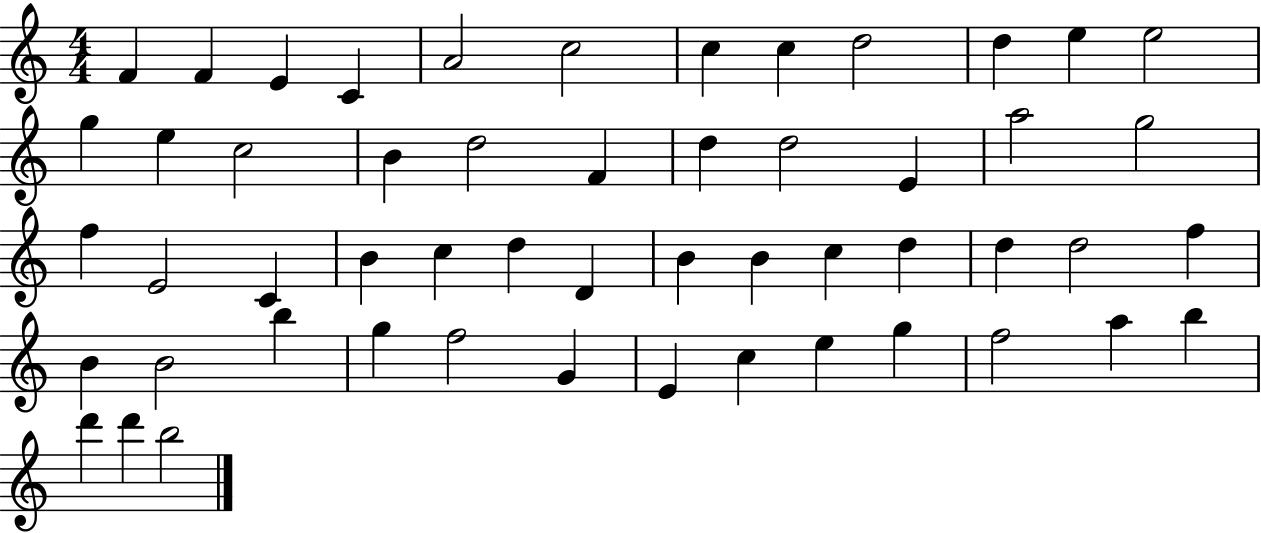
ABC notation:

X:1
T:
M:4/4
L:1/8
K:C
F2 F2 E2 C2 | A4 c4 | c2 c2 d4 | d2 e2 e4 |
g2 e2 c4 | B2 d4 F2 | d2 d4 E2 | a4 g4 |
f2 E4 C2 | B2 c2 d2 D2 | B2 B2 c2 d2 | d2 d4 f2 |
B2 B4 b2 | g2 f4 G2 | E2 c2 e2 g2 | f4 a2 b2 |
d'2 d'2 b4 |]